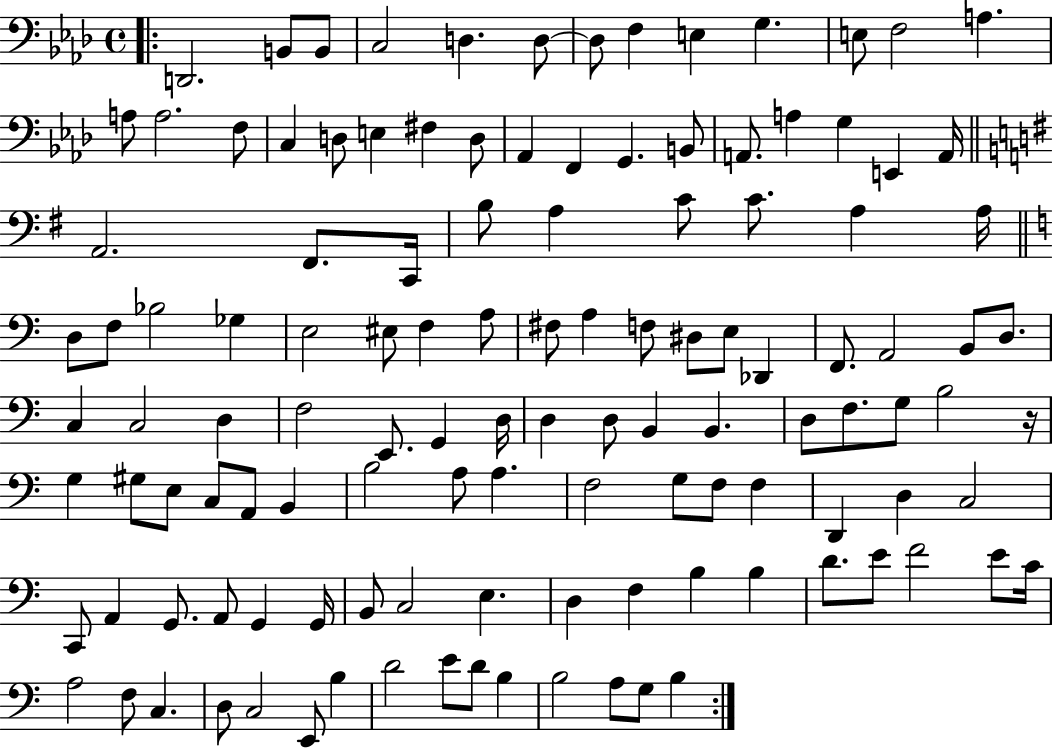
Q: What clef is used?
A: bass